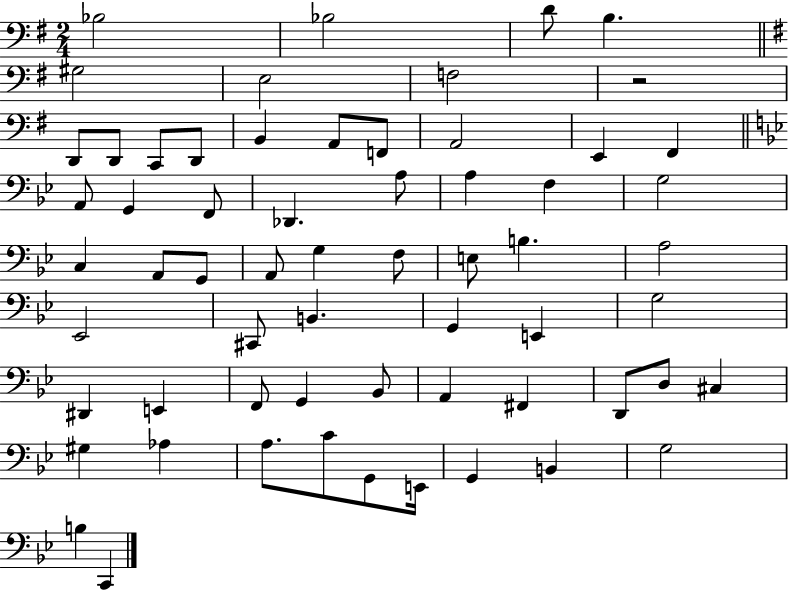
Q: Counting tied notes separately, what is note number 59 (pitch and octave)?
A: G3